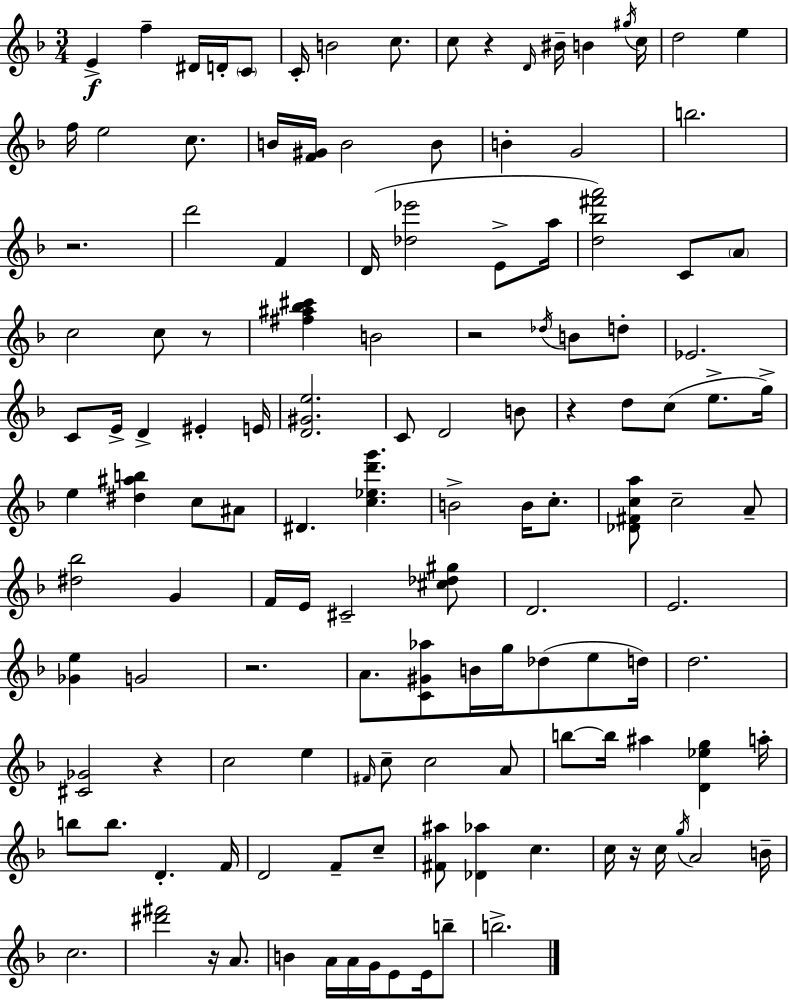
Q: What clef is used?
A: treble